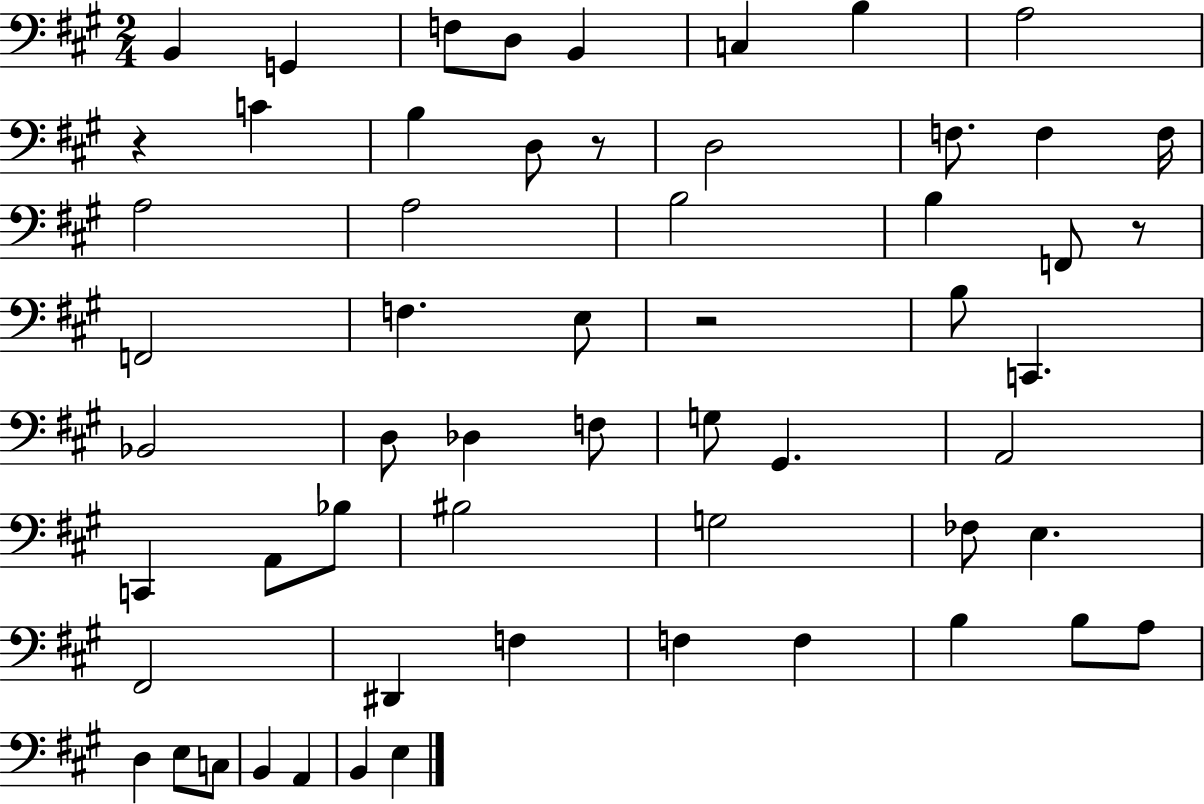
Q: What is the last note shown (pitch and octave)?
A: E3